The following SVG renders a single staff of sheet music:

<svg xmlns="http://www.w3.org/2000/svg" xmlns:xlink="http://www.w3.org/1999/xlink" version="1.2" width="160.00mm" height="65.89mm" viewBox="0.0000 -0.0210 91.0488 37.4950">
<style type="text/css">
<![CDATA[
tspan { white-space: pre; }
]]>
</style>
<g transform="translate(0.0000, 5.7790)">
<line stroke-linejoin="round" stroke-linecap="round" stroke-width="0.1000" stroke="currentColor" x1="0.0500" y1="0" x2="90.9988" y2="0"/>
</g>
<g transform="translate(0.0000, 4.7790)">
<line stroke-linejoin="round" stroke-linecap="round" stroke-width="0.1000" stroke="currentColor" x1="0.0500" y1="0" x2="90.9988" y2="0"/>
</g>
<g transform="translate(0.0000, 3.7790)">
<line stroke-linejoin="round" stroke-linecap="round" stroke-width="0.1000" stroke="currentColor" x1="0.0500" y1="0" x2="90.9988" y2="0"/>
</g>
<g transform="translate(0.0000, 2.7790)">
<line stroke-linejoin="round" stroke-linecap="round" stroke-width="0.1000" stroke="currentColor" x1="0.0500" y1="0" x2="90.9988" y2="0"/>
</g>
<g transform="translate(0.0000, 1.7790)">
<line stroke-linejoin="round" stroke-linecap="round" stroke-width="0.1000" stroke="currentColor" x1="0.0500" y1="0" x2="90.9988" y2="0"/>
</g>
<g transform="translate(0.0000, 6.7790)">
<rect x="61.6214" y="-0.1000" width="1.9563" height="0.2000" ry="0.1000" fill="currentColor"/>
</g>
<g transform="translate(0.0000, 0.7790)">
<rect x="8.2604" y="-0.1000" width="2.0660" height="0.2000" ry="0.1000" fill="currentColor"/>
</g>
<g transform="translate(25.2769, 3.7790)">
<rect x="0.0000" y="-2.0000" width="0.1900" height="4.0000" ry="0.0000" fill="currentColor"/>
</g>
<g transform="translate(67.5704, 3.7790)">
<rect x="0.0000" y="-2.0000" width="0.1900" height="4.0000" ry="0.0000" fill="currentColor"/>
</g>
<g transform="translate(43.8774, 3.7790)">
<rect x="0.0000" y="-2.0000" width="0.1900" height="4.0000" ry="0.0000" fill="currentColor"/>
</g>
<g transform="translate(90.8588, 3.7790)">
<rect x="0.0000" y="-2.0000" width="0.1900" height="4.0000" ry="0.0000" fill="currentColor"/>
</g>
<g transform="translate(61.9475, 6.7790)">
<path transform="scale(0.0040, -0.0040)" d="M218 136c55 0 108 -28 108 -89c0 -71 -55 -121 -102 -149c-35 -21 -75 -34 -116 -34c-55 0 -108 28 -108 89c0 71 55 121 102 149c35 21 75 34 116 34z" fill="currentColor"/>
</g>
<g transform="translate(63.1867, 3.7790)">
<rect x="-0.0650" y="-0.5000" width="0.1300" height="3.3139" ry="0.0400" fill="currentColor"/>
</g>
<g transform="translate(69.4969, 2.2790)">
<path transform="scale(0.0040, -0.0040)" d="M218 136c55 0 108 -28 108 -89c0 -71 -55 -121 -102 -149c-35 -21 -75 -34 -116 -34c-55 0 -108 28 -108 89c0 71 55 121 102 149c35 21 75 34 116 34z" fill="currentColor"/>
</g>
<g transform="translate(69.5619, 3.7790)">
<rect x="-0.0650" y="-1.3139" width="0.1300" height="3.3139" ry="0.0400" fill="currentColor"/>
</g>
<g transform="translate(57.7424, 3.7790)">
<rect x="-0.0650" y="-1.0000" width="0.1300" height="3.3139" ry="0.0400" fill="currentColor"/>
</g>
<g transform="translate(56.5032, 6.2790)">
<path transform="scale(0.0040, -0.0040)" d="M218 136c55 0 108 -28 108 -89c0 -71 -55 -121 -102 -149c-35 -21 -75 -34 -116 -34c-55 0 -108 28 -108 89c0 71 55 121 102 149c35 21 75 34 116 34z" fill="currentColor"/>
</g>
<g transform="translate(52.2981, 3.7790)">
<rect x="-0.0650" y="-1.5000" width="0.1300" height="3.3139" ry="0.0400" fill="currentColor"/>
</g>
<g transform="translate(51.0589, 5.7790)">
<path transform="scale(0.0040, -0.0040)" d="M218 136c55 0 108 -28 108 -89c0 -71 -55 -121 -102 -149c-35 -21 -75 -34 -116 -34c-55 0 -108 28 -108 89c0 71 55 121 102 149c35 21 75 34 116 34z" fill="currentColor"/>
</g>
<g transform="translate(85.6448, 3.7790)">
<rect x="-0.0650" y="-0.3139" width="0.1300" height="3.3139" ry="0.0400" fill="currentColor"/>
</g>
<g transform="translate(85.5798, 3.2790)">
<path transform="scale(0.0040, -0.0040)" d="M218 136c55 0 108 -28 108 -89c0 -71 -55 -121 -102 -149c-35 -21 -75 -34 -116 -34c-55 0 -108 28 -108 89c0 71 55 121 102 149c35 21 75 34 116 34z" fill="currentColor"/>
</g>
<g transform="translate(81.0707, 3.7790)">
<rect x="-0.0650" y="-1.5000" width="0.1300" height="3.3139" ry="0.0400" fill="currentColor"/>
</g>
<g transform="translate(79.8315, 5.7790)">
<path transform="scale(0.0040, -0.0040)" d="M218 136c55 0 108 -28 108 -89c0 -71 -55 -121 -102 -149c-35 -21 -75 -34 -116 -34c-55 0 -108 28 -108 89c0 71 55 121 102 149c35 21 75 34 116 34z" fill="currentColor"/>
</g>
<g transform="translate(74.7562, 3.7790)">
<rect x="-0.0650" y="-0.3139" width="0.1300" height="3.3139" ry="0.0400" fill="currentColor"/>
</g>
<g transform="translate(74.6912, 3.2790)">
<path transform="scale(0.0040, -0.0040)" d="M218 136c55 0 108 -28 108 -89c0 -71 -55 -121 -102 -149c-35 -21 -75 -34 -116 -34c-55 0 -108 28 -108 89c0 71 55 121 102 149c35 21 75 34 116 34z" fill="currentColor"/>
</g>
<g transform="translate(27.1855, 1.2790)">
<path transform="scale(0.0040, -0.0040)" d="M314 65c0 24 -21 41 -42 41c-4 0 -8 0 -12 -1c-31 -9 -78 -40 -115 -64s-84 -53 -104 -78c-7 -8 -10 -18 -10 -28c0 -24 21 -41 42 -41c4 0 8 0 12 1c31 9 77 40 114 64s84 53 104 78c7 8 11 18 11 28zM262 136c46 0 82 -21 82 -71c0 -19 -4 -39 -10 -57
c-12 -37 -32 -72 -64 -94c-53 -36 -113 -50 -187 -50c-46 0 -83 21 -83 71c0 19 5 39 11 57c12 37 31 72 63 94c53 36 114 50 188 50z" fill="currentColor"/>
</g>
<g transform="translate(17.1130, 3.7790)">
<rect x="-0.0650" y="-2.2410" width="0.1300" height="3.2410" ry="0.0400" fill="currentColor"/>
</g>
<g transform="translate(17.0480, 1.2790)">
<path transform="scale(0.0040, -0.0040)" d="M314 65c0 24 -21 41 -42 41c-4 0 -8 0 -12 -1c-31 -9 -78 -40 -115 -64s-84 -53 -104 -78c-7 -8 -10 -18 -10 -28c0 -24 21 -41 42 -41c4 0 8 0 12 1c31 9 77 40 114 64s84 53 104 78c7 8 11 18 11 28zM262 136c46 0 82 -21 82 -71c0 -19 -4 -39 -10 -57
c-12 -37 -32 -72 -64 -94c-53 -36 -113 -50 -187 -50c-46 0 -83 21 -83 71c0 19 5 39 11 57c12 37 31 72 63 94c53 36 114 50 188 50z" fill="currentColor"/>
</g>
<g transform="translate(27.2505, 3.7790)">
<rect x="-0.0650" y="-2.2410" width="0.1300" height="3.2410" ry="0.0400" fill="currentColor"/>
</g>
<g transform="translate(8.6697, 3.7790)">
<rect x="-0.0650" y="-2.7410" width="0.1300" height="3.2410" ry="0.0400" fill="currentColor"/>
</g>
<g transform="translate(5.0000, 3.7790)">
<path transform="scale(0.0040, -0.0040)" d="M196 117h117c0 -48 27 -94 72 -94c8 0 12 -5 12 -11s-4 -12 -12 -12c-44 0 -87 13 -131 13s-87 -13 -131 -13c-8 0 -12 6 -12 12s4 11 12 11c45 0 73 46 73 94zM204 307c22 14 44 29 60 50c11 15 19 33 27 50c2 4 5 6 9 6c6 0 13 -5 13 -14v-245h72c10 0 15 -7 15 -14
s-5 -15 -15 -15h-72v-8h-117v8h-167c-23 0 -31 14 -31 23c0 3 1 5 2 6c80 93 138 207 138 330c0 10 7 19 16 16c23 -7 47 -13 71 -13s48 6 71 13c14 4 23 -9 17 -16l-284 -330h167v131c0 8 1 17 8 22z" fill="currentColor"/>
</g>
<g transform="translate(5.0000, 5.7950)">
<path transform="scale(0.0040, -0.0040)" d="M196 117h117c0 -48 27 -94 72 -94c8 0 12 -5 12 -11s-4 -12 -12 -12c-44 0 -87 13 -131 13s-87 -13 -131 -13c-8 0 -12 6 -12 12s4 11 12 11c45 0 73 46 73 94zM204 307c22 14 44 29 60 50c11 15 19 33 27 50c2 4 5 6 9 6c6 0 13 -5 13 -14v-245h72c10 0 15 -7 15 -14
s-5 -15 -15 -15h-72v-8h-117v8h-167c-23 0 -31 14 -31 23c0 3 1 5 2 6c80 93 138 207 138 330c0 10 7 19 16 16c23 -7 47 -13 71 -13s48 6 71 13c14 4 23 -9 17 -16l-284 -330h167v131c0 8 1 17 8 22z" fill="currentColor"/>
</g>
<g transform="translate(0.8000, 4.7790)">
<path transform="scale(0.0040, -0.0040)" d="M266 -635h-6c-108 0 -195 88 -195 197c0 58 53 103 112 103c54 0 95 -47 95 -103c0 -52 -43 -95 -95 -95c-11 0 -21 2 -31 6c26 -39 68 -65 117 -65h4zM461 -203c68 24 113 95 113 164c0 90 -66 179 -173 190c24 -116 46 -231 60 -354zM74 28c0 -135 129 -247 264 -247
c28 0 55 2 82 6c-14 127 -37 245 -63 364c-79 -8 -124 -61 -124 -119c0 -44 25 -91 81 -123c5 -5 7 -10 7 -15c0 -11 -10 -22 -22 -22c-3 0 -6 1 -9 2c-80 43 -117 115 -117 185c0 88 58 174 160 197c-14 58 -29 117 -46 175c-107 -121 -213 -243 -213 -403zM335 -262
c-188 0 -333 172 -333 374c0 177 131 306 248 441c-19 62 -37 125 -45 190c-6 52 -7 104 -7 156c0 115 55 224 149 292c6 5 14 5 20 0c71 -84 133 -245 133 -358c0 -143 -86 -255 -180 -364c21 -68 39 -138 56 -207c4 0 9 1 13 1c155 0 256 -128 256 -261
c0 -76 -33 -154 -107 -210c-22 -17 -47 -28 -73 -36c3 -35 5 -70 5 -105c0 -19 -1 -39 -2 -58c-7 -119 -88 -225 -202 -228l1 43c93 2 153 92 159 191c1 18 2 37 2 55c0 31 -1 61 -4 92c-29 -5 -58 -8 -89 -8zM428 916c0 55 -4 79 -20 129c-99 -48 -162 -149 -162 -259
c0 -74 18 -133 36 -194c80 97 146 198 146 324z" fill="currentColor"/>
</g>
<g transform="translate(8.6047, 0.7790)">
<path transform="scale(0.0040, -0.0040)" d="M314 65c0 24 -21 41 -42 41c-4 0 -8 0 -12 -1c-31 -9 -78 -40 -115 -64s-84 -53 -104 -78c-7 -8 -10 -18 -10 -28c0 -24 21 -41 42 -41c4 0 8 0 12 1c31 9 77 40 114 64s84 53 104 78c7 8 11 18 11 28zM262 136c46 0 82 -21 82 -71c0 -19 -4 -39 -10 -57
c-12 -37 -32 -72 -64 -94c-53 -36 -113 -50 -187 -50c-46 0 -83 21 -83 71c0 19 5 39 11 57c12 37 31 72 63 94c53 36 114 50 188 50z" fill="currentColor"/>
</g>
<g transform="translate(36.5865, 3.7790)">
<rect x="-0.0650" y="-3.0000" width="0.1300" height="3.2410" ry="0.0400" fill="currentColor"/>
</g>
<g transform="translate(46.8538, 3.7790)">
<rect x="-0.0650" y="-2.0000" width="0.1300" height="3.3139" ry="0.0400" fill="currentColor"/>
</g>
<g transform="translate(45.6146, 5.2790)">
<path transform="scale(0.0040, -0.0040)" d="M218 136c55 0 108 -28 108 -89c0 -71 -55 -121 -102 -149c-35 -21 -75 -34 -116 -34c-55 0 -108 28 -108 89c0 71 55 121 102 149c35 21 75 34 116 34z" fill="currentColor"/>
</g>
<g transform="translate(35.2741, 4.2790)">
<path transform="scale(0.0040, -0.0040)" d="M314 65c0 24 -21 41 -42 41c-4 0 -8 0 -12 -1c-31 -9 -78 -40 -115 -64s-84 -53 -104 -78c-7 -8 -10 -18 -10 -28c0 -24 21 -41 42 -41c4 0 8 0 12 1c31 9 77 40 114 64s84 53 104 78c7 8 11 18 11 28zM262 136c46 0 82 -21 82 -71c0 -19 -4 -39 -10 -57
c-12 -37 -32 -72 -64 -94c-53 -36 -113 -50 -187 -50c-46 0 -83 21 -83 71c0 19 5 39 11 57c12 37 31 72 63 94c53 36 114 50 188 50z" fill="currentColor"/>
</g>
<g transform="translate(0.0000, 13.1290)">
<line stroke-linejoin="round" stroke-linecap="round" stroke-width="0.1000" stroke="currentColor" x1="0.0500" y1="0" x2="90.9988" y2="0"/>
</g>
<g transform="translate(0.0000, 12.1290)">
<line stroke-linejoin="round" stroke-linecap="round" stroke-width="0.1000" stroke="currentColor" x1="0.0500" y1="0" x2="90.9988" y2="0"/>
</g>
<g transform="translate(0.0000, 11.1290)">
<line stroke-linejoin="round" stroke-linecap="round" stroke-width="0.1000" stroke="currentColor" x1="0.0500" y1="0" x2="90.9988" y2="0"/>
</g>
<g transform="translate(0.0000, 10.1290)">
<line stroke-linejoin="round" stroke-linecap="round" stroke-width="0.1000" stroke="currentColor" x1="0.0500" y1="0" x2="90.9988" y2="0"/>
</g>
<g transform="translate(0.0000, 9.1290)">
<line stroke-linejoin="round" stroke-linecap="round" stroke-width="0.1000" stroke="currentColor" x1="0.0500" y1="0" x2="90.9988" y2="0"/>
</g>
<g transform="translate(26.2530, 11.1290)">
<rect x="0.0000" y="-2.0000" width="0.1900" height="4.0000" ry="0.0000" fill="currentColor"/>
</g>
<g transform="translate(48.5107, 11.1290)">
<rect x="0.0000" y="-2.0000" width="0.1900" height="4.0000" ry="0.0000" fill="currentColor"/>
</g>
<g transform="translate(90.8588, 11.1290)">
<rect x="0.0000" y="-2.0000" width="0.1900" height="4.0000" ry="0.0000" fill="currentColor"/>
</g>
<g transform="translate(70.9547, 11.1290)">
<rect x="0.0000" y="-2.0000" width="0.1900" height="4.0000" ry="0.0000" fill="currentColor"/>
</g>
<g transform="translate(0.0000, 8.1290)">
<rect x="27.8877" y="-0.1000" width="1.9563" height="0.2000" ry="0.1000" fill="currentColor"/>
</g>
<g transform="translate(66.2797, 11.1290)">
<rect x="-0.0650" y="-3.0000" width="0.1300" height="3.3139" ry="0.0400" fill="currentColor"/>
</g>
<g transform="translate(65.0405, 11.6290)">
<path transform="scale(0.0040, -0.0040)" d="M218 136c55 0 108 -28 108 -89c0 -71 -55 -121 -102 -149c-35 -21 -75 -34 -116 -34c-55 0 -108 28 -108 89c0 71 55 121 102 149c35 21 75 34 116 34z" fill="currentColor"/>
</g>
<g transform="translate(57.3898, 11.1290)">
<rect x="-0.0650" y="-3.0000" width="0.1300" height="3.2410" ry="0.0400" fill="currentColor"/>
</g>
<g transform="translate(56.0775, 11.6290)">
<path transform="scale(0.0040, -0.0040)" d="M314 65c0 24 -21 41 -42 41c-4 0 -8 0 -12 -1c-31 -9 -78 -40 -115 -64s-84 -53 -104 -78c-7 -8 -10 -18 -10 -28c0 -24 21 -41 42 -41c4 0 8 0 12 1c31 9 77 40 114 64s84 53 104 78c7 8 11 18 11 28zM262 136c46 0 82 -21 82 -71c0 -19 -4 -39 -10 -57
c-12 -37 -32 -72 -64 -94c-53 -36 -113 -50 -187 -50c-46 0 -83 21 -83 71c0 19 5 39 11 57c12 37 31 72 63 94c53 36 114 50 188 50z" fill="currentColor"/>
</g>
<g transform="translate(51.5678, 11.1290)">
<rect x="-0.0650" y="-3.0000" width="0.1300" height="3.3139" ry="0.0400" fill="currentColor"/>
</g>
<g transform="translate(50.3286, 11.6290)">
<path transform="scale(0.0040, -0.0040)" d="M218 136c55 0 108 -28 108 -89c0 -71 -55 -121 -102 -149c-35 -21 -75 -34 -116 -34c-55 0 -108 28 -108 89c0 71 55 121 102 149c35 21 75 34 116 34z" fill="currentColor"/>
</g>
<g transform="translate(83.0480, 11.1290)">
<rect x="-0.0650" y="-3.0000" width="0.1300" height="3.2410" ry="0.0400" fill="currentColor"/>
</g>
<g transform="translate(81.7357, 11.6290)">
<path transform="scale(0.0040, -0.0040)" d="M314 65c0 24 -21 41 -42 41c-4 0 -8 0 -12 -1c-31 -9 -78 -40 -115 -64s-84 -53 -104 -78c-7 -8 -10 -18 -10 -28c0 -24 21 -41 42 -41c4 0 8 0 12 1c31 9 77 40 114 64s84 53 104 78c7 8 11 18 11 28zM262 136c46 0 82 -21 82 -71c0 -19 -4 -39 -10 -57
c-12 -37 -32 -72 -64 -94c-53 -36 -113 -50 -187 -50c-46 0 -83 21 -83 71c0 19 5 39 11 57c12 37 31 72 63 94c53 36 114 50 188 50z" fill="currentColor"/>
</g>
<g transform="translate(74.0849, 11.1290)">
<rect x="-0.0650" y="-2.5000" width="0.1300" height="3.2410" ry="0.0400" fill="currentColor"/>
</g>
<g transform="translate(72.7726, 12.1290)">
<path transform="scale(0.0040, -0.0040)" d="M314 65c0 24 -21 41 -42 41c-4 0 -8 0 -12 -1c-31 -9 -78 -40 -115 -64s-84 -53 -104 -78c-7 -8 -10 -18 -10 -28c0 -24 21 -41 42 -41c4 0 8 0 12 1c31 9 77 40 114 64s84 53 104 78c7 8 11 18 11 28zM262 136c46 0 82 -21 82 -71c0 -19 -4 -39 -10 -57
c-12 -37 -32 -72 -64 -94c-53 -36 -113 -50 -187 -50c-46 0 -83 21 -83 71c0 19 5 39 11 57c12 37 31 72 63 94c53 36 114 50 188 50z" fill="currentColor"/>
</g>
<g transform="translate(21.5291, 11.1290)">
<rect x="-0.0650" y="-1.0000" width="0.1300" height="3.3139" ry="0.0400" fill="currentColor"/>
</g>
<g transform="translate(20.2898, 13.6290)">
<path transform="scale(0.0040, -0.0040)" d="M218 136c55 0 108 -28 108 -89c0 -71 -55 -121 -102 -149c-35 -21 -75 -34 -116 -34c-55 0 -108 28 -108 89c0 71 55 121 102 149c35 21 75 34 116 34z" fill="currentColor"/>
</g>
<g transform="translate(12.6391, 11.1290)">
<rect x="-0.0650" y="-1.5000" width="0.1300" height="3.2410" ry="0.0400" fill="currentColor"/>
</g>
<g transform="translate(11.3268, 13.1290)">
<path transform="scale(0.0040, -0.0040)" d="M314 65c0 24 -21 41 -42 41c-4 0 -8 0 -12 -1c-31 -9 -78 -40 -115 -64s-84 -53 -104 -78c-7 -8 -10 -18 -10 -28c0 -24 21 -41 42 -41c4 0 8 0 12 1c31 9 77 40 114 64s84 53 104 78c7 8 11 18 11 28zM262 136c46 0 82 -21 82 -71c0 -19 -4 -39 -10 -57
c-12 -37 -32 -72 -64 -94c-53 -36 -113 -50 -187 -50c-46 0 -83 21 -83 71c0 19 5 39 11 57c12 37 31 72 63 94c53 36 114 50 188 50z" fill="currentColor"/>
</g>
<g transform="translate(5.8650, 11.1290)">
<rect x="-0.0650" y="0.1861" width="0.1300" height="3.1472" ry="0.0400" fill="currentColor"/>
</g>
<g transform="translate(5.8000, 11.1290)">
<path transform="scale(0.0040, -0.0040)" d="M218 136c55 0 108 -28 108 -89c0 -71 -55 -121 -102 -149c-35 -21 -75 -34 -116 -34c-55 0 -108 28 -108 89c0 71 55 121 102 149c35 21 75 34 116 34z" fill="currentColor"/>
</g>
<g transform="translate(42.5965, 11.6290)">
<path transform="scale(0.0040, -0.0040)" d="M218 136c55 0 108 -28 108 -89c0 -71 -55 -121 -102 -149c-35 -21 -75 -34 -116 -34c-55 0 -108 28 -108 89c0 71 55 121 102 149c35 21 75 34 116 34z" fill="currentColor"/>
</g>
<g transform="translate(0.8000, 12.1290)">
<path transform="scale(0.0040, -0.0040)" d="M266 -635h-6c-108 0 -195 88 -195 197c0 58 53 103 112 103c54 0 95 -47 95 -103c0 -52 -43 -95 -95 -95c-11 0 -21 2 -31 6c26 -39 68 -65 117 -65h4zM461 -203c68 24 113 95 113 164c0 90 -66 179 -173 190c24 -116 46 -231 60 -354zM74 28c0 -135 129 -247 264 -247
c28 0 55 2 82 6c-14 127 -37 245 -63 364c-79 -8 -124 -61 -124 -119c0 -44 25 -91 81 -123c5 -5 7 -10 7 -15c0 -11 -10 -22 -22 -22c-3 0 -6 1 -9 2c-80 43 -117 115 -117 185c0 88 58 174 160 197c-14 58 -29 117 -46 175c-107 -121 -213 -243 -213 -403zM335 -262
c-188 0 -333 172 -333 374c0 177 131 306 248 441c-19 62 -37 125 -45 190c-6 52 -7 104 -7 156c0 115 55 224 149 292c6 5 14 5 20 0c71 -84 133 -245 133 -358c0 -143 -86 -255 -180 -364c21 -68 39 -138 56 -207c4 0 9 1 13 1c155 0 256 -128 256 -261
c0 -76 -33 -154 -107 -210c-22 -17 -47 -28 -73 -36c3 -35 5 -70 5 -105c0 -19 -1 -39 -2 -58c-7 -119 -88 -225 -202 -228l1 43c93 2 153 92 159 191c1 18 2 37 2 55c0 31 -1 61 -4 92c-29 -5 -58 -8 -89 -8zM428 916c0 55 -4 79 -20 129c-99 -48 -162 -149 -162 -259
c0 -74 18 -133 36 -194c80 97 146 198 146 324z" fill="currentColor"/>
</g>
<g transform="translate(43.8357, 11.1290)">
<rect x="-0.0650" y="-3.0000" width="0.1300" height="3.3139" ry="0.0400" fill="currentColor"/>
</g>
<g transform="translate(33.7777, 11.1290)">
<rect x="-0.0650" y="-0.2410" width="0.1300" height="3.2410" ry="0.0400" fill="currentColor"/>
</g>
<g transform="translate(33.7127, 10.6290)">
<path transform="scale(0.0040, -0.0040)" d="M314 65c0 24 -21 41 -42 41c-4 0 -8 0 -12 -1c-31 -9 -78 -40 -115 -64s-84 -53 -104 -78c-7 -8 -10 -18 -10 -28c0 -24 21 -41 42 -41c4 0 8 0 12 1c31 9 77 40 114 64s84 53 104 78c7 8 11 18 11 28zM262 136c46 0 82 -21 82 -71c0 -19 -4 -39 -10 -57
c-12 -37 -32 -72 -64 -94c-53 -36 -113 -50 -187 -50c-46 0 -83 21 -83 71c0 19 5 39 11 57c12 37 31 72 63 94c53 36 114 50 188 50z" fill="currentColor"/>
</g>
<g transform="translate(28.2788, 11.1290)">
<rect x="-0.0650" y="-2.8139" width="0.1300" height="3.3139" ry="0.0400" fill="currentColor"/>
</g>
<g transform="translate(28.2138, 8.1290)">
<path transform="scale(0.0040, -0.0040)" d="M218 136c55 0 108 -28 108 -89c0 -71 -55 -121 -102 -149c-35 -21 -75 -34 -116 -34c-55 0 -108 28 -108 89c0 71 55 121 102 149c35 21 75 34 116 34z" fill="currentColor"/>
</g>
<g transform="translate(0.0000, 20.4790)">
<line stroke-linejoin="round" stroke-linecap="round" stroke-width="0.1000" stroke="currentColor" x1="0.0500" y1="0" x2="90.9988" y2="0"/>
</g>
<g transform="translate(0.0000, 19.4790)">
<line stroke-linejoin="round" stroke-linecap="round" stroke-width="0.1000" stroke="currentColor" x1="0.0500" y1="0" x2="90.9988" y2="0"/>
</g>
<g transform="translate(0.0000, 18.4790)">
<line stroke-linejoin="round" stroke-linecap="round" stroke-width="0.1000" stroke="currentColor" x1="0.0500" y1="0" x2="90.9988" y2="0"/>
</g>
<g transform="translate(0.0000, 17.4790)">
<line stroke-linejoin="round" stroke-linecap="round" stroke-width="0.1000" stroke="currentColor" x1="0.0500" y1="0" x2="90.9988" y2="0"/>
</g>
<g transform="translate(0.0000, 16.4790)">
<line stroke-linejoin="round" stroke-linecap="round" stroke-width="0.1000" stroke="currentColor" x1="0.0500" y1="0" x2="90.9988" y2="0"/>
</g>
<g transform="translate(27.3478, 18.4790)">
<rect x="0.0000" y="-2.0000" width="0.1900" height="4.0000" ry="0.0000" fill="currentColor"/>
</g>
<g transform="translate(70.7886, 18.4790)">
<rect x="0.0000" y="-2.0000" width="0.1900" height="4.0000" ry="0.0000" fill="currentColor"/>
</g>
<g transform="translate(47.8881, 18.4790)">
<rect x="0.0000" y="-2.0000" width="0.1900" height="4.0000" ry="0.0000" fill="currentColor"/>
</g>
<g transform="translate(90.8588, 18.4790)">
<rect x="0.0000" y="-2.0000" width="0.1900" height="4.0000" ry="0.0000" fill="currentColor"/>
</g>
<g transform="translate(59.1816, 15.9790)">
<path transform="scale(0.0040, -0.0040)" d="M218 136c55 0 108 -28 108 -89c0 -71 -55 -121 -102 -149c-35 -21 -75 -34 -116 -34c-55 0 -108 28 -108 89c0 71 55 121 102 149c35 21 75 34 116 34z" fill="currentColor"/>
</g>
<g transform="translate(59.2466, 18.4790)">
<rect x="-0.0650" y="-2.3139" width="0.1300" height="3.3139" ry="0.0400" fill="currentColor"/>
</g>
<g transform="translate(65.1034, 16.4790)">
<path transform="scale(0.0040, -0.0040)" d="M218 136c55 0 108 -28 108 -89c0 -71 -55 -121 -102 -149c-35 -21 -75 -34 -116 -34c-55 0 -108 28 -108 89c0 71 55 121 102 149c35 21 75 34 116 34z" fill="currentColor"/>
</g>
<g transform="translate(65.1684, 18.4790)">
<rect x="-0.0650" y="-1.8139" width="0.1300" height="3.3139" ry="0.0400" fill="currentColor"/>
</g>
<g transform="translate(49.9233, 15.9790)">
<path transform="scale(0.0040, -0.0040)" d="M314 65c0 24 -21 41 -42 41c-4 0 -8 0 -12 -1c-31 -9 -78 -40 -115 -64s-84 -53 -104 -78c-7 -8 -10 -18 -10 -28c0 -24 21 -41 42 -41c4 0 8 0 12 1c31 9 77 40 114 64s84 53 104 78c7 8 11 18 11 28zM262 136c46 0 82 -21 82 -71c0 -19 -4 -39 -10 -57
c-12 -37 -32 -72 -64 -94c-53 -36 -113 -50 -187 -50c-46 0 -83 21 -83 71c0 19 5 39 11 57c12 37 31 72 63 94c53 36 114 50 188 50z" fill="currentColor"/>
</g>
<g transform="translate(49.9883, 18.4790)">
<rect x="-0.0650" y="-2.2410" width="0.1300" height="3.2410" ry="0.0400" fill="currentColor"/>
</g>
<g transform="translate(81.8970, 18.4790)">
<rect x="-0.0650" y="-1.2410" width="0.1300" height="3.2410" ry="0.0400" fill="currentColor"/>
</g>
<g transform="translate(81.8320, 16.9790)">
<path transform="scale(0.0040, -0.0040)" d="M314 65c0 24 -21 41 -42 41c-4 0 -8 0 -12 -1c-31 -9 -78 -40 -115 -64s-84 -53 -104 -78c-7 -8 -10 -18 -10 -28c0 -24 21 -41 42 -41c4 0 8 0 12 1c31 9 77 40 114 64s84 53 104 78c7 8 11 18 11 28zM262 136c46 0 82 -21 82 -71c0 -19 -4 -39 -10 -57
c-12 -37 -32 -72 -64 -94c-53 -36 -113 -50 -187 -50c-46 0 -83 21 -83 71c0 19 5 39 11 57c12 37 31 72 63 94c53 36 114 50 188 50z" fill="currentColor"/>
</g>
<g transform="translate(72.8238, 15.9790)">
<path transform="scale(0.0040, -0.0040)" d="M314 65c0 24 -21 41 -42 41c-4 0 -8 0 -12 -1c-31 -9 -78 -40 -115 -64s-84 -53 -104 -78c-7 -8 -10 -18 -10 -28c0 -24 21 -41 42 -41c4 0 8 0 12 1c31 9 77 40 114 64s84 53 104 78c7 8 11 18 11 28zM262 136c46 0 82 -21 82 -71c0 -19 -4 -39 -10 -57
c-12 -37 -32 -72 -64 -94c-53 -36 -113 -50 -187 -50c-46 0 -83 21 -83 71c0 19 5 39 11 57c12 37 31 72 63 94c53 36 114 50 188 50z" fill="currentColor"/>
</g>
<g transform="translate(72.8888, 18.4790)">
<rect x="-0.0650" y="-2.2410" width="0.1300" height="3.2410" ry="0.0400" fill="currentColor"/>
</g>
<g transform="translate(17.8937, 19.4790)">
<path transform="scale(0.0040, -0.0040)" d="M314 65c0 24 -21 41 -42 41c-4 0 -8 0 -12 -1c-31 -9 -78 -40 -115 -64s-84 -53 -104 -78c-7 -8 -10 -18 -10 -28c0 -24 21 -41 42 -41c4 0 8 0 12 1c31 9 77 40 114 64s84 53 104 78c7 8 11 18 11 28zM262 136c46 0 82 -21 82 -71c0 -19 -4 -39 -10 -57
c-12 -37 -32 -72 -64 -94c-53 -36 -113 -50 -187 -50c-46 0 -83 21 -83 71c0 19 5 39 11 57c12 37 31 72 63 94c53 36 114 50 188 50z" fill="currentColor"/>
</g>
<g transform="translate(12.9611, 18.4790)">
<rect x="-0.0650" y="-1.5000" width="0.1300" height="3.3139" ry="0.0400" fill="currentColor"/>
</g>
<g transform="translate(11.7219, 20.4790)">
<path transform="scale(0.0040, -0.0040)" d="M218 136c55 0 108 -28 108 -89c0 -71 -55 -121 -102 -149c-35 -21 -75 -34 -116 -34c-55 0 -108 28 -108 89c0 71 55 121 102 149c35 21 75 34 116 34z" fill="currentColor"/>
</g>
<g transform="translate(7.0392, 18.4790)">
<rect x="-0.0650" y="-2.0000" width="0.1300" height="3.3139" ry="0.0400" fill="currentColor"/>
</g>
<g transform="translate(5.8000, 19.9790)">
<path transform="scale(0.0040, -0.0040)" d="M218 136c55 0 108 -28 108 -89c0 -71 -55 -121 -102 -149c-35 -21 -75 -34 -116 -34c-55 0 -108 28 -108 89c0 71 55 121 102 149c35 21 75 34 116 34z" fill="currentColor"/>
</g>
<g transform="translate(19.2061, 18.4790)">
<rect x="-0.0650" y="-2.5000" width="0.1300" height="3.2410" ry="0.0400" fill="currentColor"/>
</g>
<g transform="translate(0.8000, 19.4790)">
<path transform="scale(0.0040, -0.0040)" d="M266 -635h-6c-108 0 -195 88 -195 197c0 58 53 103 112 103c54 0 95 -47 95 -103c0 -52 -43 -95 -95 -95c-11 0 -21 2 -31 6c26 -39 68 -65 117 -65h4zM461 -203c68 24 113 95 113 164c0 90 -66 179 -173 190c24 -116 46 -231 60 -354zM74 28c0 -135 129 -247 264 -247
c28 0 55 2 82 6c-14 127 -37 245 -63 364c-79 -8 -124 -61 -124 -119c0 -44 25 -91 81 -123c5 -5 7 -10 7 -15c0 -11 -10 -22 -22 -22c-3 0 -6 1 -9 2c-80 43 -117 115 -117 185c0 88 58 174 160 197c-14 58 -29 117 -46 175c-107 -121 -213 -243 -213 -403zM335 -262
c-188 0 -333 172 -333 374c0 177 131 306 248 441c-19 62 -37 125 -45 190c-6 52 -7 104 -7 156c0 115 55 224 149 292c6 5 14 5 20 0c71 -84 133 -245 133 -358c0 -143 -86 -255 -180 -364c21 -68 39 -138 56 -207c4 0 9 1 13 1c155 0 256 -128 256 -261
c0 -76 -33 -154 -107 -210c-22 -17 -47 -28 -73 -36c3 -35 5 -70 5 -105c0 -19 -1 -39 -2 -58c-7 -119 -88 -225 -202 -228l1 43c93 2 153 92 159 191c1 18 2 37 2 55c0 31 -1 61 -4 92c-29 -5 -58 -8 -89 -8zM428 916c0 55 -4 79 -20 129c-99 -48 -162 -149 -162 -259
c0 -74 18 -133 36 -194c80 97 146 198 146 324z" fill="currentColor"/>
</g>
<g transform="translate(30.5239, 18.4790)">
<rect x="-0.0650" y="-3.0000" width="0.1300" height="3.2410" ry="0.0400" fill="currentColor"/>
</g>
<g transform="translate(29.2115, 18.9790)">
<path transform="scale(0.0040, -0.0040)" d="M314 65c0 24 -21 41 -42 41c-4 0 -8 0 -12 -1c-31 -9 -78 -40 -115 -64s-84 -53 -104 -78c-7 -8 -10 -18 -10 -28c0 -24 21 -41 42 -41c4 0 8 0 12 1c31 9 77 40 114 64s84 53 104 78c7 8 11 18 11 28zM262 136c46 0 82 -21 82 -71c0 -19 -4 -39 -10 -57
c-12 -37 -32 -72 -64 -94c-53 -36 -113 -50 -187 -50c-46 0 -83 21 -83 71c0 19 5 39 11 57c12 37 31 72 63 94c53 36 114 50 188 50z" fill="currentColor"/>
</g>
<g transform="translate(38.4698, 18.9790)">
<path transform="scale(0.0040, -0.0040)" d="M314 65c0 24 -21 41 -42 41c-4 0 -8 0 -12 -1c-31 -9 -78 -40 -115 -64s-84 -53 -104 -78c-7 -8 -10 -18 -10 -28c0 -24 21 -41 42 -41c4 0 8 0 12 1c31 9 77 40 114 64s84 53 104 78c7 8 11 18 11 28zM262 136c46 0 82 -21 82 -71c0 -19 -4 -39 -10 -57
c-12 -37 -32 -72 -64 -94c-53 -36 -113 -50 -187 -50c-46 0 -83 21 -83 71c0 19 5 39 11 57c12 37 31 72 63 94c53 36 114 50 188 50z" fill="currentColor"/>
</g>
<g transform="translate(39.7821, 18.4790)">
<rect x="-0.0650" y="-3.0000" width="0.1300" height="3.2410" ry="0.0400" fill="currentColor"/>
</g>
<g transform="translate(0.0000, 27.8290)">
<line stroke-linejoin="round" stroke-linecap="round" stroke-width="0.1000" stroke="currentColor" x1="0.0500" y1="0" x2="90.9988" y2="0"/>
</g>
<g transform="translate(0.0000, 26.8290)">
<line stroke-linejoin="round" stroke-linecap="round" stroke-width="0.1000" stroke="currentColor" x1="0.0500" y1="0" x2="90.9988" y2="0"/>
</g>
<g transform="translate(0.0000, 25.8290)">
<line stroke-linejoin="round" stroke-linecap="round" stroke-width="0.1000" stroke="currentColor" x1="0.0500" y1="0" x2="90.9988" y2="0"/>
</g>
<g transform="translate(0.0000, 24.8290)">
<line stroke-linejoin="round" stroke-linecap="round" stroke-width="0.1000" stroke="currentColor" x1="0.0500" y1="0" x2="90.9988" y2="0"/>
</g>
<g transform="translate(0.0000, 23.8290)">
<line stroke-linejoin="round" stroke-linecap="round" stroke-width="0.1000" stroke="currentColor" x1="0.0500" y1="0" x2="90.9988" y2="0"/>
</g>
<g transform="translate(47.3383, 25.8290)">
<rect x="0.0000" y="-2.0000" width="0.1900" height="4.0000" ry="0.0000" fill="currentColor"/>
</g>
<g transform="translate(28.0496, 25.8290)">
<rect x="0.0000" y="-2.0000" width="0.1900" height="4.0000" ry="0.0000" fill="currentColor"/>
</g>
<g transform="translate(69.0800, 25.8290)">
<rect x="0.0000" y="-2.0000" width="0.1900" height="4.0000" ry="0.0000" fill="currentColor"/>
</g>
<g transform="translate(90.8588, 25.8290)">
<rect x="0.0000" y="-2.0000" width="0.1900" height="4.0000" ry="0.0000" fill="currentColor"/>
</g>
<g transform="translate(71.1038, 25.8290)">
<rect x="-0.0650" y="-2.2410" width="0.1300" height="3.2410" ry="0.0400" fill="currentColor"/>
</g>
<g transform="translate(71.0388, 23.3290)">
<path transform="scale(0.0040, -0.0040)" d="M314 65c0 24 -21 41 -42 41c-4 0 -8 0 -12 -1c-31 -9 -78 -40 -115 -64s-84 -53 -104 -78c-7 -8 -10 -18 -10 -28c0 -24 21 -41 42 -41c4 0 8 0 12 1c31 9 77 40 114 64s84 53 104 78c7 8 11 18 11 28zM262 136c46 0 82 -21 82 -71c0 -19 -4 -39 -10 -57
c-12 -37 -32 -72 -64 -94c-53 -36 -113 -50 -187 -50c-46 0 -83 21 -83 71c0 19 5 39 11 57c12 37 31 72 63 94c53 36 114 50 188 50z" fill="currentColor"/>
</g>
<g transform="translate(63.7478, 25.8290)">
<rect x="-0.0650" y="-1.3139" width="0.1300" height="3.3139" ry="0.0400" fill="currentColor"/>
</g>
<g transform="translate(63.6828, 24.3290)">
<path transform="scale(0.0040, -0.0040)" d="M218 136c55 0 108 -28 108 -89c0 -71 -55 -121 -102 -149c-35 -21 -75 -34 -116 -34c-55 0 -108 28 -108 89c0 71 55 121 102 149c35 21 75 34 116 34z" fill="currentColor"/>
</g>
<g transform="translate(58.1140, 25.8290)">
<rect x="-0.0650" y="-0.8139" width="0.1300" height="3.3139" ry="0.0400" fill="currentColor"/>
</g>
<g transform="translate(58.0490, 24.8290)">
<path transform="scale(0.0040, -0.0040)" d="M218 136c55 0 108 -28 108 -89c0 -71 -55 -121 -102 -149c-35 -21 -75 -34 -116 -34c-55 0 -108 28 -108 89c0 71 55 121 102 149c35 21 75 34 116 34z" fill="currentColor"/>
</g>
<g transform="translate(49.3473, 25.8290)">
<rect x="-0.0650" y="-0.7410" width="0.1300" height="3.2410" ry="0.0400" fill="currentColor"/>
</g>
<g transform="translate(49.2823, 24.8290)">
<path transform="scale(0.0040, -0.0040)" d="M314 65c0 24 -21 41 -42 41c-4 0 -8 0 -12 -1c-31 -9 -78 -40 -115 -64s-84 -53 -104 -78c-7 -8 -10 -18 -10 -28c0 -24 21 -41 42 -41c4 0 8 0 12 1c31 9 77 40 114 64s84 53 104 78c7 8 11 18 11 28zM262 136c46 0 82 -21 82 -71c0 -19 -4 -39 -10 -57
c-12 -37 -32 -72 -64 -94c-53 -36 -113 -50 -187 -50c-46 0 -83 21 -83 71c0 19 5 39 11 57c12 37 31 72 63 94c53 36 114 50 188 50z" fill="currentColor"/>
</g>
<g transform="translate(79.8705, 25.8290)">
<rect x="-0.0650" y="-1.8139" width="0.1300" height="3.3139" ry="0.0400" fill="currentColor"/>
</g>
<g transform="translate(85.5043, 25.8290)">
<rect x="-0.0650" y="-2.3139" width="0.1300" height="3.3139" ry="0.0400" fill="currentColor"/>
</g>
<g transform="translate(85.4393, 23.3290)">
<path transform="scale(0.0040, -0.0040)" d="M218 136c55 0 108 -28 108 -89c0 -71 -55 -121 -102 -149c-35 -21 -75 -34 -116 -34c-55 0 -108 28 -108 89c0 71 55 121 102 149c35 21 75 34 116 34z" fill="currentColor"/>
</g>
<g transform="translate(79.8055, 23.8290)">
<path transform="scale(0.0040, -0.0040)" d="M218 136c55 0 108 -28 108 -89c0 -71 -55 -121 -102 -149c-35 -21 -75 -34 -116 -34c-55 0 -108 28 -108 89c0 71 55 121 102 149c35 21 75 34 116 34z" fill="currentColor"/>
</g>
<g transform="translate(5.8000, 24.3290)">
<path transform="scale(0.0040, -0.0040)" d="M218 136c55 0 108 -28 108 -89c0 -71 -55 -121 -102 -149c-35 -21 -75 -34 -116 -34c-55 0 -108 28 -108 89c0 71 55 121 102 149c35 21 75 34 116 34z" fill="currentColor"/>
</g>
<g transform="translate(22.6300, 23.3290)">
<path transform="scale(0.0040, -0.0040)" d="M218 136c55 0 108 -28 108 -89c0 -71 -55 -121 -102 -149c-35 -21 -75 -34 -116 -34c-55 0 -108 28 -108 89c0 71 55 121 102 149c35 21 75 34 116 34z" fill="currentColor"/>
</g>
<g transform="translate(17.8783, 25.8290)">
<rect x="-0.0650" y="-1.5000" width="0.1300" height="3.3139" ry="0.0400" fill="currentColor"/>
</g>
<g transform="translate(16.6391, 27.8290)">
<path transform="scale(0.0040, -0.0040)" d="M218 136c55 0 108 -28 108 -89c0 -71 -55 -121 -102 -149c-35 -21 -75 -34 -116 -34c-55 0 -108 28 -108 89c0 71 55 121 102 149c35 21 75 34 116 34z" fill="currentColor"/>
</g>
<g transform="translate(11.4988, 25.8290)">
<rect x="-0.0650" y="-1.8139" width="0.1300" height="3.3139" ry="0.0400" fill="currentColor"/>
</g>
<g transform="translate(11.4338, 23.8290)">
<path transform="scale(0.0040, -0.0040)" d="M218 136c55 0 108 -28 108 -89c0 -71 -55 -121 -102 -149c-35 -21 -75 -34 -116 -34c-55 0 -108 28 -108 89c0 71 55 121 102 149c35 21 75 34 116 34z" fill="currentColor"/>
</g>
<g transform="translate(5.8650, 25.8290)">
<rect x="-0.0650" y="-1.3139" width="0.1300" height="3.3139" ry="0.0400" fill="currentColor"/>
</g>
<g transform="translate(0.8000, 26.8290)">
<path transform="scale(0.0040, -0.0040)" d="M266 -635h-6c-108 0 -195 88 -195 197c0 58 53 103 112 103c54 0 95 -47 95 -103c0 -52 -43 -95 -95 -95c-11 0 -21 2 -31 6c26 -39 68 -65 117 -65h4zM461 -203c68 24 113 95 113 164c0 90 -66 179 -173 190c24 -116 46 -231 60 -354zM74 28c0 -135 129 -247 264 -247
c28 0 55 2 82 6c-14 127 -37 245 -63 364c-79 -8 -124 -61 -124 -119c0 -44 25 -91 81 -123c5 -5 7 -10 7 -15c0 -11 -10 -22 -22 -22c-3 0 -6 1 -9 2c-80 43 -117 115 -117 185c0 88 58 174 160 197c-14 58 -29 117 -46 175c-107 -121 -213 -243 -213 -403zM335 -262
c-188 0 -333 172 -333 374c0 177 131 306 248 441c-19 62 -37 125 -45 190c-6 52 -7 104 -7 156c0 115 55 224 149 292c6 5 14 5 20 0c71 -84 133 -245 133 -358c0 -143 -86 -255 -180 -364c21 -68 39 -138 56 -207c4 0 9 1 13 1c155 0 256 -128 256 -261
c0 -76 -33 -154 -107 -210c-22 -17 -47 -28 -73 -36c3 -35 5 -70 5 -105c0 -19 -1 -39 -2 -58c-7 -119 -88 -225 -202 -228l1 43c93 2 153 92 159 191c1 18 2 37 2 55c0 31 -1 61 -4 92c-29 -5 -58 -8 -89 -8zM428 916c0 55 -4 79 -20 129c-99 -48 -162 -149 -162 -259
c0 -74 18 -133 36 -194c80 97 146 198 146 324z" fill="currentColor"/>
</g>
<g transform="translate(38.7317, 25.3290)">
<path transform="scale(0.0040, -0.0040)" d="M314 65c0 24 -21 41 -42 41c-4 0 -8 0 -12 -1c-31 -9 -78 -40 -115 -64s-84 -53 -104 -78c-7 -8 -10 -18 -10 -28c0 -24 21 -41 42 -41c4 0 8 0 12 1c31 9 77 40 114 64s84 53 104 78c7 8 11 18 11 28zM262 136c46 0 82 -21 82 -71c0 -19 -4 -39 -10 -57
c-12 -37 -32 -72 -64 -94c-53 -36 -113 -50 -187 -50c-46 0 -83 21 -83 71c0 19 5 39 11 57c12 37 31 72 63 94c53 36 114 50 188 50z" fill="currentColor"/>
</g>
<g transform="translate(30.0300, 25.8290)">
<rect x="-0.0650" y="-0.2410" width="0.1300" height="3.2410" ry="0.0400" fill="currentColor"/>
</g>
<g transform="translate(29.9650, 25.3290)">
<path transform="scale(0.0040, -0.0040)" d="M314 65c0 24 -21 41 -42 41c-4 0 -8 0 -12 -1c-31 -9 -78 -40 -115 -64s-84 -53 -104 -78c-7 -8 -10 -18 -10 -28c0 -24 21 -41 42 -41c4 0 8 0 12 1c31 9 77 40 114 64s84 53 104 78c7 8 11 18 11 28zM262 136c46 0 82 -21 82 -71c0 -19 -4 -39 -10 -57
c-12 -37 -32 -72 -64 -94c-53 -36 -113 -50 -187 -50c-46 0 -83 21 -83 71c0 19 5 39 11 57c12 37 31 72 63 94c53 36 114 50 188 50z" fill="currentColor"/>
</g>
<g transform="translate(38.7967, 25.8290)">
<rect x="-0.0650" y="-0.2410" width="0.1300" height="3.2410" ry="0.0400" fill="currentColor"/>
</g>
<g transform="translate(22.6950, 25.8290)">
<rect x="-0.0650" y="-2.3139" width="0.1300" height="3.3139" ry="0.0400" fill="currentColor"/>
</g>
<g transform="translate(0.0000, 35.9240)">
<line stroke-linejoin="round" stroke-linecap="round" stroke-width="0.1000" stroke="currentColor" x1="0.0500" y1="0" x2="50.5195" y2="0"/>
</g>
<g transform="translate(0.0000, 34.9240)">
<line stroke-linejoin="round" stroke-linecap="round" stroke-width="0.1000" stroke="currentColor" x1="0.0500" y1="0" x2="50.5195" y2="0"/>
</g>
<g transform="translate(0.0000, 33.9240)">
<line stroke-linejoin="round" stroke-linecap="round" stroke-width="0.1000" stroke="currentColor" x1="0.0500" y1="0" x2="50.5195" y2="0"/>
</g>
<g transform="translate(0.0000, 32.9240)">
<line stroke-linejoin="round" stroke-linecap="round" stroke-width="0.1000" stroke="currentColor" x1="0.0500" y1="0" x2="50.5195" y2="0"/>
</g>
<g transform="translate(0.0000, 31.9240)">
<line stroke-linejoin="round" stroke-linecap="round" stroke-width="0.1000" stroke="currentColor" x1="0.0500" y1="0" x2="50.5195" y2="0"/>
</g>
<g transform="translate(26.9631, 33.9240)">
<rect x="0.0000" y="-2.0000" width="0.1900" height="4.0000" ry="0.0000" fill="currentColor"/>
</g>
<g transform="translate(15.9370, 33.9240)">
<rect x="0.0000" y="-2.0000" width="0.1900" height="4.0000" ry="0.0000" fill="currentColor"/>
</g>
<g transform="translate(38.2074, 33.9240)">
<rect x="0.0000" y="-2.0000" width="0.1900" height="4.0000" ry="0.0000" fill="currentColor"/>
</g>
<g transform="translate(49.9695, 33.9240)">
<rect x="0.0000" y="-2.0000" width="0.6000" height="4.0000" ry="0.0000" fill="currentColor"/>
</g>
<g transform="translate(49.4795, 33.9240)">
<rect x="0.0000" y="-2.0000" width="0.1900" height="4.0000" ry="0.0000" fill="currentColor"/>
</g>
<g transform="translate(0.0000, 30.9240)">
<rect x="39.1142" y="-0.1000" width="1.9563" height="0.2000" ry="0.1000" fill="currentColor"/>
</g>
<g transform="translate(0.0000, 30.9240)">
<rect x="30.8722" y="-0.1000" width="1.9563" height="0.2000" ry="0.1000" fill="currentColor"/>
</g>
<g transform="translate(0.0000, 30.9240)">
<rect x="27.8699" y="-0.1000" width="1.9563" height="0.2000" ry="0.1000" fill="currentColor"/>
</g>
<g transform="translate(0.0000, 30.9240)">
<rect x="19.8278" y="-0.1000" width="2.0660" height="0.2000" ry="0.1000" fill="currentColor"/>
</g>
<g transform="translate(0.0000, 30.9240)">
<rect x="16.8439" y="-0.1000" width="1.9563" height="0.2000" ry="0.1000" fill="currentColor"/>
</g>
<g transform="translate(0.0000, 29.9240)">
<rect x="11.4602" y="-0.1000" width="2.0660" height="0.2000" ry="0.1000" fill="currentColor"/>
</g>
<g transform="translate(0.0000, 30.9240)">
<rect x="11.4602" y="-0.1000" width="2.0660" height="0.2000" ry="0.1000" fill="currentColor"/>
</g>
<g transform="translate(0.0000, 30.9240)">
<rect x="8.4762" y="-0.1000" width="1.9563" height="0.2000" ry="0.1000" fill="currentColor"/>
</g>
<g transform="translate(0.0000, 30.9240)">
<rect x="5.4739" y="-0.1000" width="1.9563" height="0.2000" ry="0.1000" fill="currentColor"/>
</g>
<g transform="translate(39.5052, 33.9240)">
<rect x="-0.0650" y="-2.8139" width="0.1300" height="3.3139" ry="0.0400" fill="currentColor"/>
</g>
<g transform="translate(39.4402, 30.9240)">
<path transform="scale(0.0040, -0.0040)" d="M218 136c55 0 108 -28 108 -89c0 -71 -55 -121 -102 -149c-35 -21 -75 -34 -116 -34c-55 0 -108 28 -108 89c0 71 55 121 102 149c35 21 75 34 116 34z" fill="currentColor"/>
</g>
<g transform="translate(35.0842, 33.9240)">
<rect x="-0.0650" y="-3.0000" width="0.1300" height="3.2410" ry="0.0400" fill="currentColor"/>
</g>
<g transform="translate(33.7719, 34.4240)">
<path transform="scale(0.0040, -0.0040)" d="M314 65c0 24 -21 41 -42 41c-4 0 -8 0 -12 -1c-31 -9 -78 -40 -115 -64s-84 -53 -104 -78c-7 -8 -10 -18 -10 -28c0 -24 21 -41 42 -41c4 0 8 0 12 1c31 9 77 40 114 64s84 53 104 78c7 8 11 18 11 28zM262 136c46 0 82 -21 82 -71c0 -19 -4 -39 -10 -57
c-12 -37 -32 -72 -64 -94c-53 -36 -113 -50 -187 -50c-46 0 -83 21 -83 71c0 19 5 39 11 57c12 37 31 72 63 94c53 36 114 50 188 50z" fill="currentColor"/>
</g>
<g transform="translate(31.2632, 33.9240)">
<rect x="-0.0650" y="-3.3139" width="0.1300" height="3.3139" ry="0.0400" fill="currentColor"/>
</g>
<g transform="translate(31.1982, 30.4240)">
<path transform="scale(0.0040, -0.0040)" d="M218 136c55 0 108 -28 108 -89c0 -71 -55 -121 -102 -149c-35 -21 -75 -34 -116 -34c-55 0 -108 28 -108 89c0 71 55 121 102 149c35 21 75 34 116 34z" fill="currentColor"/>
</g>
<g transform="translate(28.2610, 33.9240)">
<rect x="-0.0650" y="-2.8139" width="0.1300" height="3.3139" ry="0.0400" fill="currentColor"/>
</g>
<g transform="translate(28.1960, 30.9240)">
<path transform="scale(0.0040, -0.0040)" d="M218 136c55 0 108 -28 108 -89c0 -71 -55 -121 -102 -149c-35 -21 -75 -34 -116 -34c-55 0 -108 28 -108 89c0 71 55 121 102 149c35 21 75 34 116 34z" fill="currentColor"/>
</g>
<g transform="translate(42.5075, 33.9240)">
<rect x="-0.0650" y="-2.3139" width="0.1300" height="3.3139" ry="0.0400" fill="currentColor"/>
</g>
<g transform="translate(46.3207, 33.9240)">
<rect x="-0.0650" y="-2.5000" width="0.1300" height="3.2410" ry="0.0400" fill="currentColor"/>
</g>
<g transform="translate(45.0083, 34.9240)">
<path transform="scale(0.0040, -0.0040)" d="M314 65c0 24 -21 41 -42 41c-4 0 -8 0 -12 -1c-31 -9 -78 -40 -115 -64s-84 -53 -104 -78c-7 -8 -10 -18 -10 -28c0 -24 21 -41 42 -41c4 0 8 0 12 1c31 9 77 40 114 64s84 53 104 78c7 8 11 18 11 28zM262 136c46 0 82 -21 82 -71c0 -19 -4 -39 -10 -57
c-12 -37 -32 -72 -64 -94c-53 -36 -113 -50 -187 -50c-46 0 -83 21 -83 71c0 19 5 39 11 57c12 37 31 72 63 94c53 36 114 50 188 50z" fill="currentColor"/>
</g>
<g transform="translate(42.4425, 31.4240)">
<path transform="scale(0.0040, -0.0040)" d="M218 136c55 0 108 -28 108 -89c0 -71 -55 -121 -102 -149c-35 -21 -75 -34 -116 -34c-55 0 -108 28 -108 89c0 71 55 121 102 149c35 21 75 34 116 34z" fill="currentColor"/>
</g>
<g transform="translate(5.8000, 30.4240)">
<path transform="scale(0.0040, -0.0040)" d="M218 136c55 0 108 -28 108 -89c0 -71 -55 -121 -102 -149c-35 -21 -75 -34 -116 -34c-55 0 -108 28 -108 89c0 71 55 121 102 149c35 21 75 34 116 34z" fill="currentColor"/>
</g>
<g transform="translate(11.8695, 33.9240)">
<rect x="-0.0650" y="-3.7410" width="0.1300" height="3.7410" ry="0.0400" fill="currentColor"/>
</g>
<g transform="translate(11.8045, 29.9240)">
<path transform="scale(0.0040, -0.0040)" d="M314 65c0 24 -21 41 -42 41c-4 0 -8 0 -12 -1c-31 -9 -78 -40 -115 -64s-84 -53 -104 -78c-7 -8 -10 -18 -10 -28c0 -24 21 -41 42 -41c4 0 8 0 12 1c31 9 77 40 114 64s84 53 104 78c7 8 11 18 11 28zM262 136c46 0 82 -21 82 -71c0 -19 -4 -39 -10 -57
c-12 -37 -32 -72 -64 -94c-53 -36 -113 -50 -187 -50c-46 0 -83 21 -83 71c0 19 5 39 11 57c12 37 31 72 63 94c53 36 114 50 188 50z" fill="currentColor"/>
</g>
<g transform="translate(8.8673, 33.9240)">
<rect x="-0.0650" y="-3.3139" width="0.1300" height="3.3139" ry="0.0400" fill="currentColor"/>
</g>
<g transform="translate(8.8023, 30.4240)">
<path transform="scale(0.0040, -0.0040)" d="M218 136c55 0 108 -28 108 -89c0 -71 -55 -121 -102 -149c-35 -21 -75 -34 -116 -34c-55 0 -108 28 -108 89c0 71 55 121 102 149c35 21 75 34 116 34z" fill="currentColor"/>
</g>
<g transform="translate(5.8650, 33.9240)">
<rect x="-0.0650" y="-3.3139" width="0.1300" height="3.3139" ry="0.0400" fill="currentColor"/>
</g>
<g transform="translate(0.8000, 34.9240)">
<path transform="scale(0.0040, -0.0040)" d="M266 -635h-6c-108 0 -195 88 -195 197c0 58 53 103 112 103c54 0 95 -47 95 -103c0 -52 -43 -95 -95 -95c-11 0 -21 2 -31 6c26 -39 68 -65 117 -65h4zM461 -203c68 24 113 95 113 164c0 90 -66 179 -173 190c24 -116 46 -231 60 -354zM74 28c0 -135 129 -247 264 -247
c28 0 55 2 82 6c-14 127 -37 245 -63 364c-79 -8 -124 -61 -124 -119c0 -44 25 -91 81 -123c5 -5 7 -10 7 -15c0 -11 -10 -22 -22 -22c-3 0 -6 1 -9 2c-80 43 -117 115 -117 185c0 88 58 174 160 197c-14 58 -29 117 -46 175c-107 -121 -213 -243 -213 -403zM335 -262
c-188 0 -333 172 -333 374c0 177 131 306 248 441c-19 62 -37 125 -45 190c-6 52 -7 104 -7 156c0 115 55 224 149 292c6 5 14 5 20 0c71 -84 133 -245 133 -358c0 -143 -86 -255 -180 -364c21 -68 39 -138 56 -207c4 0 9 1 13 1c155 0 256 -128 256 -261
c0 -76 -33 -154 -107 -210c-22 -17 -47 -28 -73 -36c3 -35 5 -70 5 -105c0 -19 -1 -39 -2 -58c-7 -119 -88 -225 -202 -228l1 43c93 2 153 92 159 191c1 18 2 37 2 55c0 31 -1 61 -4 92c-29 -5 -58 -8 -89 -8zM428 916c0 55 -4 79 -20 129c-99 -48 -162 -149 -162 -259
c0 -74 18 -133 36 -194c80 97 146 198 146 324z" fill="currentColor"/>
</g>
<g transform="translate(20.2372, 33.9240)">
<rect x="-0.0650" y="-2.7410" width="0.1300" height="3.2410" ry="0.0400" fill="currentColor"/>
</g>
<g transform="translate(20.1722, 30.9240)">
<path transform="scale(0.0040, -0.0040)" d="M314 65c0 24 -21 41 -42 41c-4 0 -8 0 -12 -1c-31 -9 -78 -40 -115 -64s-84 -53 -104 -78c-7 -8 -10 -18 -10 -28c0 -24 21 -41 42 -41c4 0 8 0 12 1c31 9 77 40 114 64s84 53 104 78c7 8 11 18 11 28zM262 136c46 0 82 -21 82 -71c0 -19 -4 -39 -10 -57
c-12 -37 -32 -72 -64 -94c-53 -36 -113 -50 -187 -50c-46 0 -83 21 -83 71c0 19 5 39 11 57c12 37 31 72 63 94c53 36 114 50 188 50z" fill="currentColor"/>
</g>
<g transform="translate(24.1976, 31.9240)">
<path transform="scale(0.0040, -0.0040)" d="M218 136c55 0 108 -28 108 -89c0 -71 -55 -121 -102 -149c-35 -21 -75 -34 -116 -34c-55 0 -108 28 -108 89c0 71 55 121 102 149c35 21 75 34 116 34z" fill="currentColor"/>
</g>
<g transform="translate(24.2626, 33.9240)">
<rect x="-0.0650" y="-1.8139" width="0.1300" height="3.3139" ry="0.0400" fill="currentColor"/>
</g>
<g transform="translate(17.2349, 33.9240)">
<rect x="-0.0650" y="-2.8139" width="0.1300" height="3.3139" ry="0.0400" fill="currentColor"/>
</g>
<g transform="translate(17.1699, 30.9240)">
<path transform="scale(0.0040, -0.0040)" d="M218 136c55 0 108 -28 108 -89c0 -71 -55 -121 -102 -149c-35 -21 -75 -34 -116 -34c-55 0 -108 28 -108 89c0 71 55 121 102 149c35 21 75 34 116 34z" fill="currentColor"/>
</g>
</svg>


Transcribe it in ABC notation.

X:1
T:
M:4/4
L:1/8
K:C
a4 g4 | g4 A4 | F2 E2 D2 C2 | e2 c2 E2 c2 |
B2 E4 D2 | a2 c4 A2 | A2 A4 A2 | G4 A4 |
F2 E2 G4 | A4 A4 | g4 g2 f2 | g4 e4 |
e2 f2 E2 g2 | c4 c4 | d4 d2 e2 | g4 f2 g2 |
b2 b2 c'4 | a2 a4 f2 | a2 b2 A4 | a2 g2 G4 |]